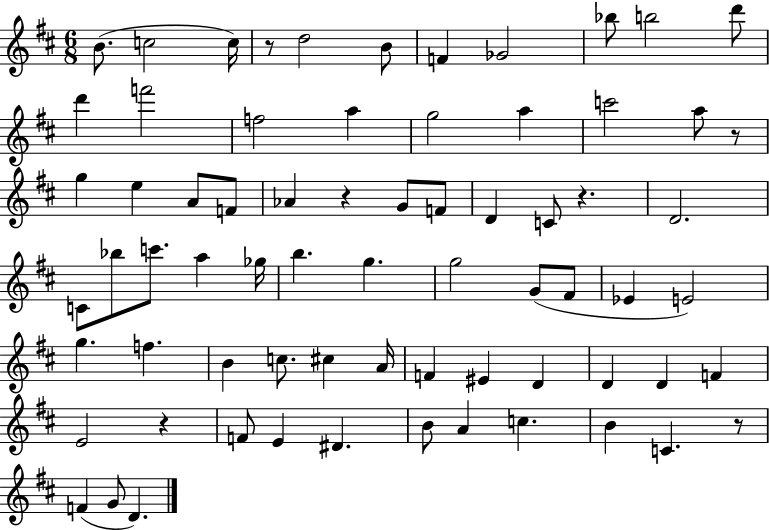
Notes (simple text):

B4/e. C5/h C5/s R/e D5/h B4/e F4/q Gb4/h Bb5/e B5/h D6/e D6/q F6/h F5/h A5/q G5/h A5/q C6/h A5/e R/e G5/q E5/q A4/e F4/e Ab4/q R/q G4/e F4/e D4/q C4/e R/q. D4/h. C4/e Bb5/e C6/e. A5/q Gb5/s B5/q. G5/q. G5/h G4/e F#4/e Eb4/q E4/h G5/q. F5/q. B4/q C5/e. C#5/q A4/s F4/q E#4/q D4/q D4/q D4/q F4/q E4/h R/q F4/e E4/q D#4/q. B4/e A4/q C5/q. B4/q C4/q. R/e F4/q G4/e D4/q.